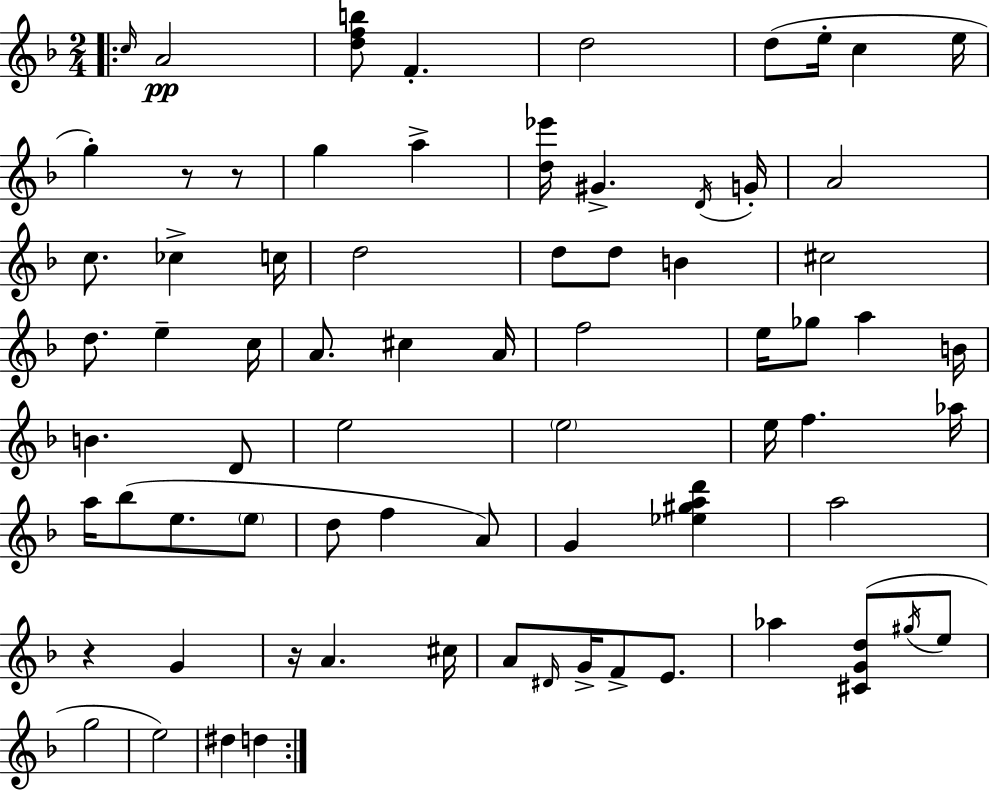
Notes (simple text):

{C5/s} A4/h [D5,F5,B5]/e F4/q. D5/h D5/e E5/s C5/q E5/s G5/q R/e R/e G5/q A5/q [D5,Eb6]/s G#4/q. {D4/s} G4/s A4/h C5/e. Cb5/q C5/s D5/h D5/e D5/e B4/q C#5/h D5/e. E5/q C5/s A4/e. C#5/q A4/s F5/h E5/s Gb5/e A5/q B4/s B4/q. D4/e E5/h E5/h E5/s F5/q. Ab5/s A5/s Bb5/e E5/e. E5/e D5/e F5/q A4/e G4/q [Eb5,G#5,A5,D6]/q A5/h R/q G4/q R/s A4/q. C#5/s A4/e {D#4/s} G4/s F4/e E4/e. Ab5/q [C#4,G4,D5]/e {G#5/s} E5/e G5/h E5/h D#5/q D5/q